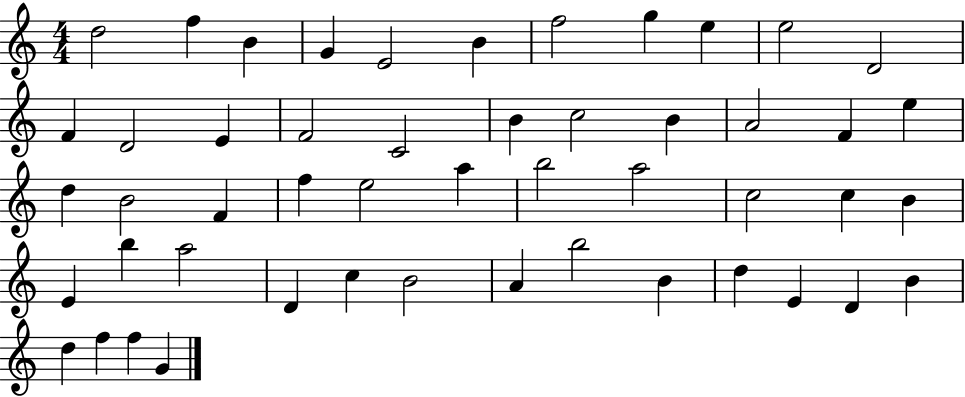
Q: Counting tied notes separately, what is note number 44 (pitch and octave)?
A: E4